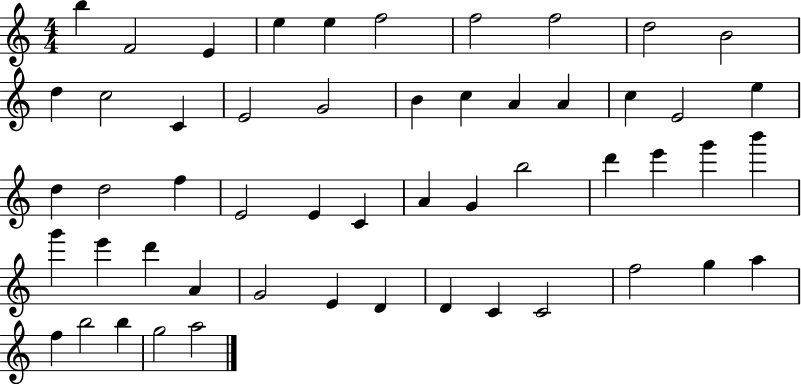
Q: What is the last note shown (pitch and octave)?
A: A5